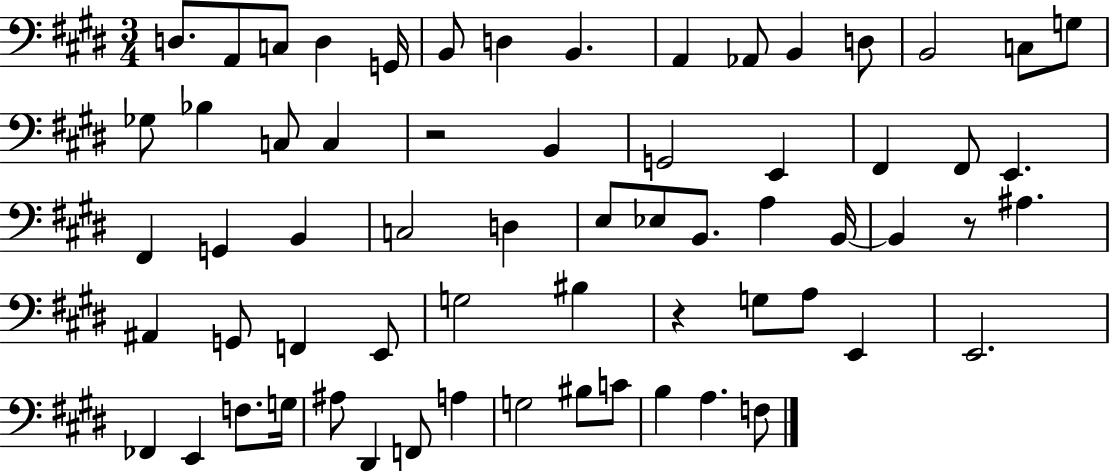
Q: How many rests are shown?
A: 3